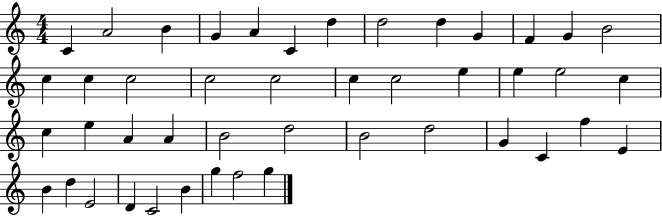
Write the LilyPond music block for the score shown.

{
  \clef treble
  \numericTimeSignature
  \time 4/4
  \key c \major
  c'4 a'2 b'4 | g'4 a'4 c'4 d''4 | d''2 d''4 g'4 | f'4 g'4 b'2 | \break c''4 c''4 c''2 | c''2 c''2 | c''4 c''2 e''4 | e''4 e''2 c''4 | \break c''4 e''4 a'4 a'4 | b'2 d''2 | b'2 d''2 | g'4 c'4 f''4 e'4 | \break b'4 d''4 e'2 | d'4 c'2 b'4 | g''4 f''2 g''4 | \bar "|."
}